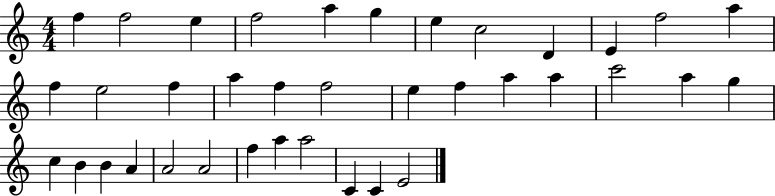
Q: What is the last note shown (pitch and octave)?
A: E4